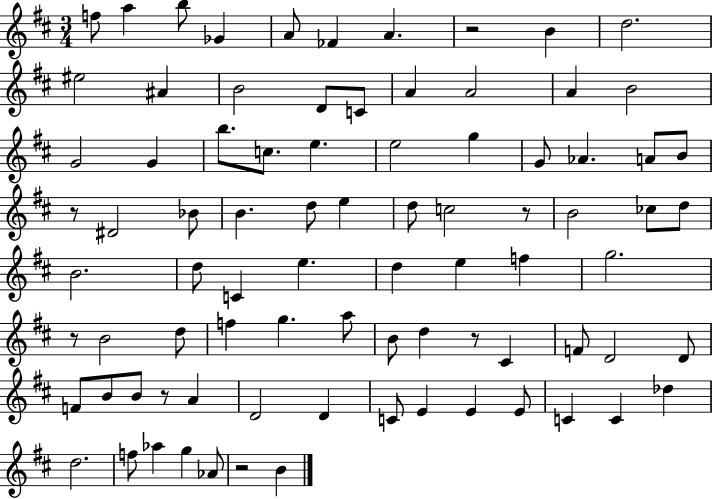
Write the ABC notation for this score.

X:1
T:
M:3/4
L:1/8
K:D
=f a2 b _G2 | A _F2 A3 | z4 B2 | d6 |
^e4 ^A2 | B4 D =C | A2 A4 | A2 B4 |
G4 G2 | b3/2 =c3/2 e3 | e4 g2 | G _A3 =A B |
z ^D4 _B | B3 d e2 | d =c4 z | B4 _c d |
B6 | d =C2 e3 | d2 e2 =f2 | g6 |
z B4 d | =f2 g3 a | B d2 z C2 | =F D4 D |
=F B B z A2 | D4 D2 | =C E2 E2 E | =C2 =C2 _d2 |
d6 | =f _a2 g2 _A | z4 B2 |]